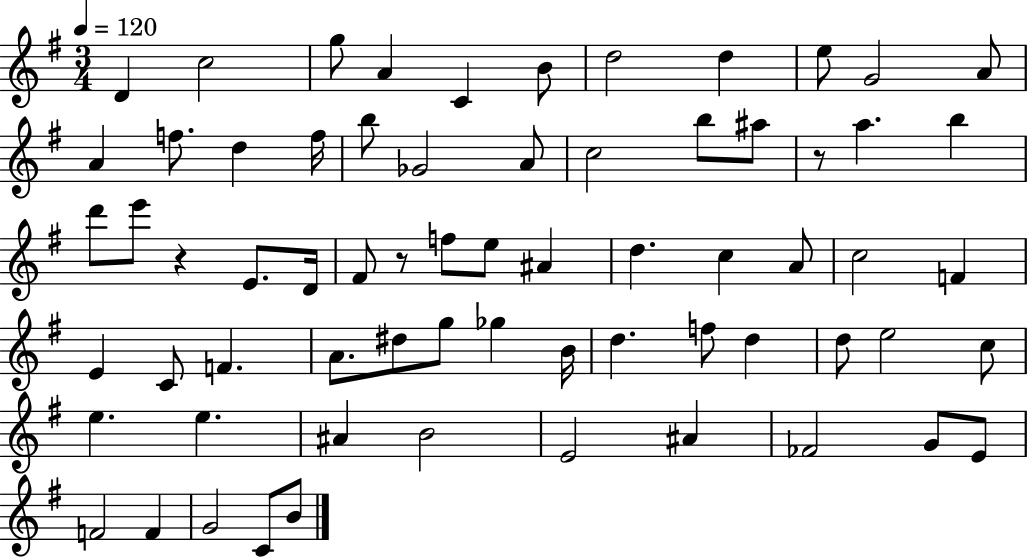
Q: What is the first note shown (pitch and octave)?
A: D4